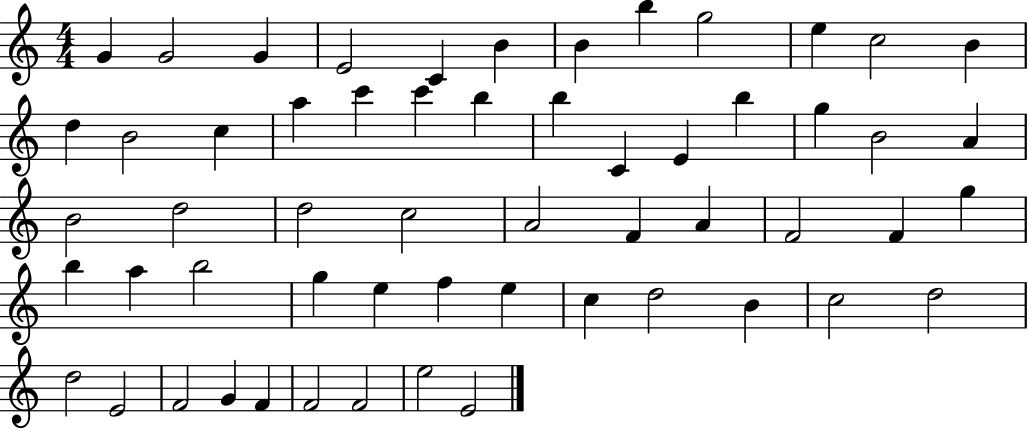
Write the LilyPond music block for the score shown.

{
  \clef treble
  \numericTimeSignature
  \time 4/4
  \key c \major
  g'4 g'2 g'4 | e'2 c'4 b'4 | b'4 b''4 g''2 | e''4 c''2 b'4 | \break d''4 b'2 c''4 | a''4 c'''4 c'''4 b''4 | b''4 c'4 e'4 b''4 | g''4 b'2 a'4 | \break b'2 d''2 | d''2 c''2 | a'2 f'4 a'4 | f'2 f'4 g''4 | \break b''4 a''4 b''2 | g''4 e''4 f''4 e''4 | c''4 d''2 b'4 | c''2 d''2 | \break d''2 e'2 | f'2 g'4 f'4 | f'2 f'2 | e''2 e'2 | \break \bar "|."
}